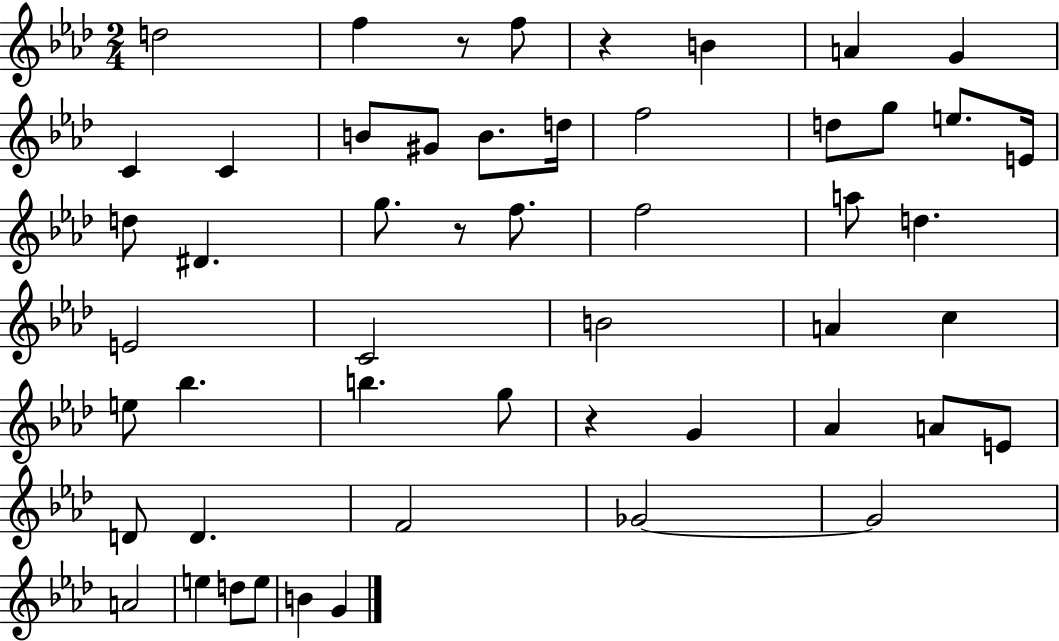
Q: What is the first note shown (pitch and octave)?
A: D5